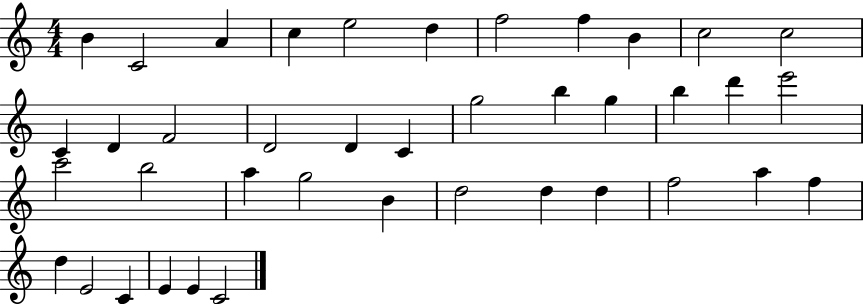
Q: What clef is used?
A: treble